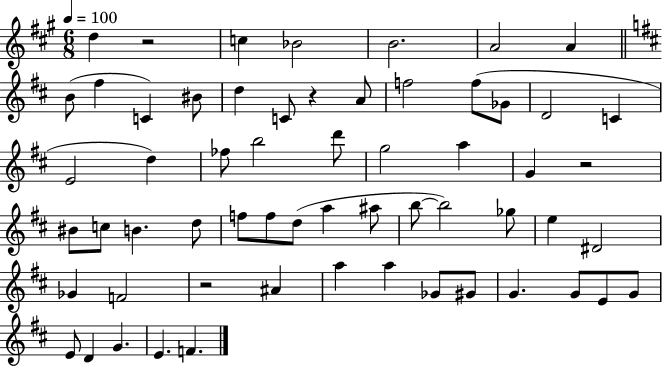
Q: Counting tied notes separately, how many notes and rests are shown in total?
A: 60